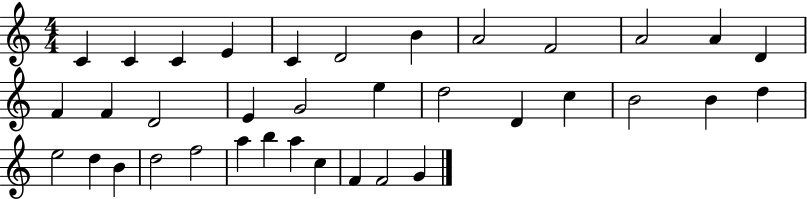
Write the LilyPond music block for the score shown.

{
  \clef treble
  \numericTimeSignature
  \time 4/4
  \key c \major
  c'4 c'4 c'4 e'4 | c'4 d'2 b'4 | a'2 f'2 | a'2 a'4 d'4 | \break f'4 f'4 d'2 | e'4 g'2 e''4 | d''2 d'4 c''4 | b'2 b'4 d''4 | \break e''2 d''4 b'4 | d''2 f''2 | a''4 b''4 a''4 c''4 | f'4 f'2 g'4 | \break \bar "|."
}